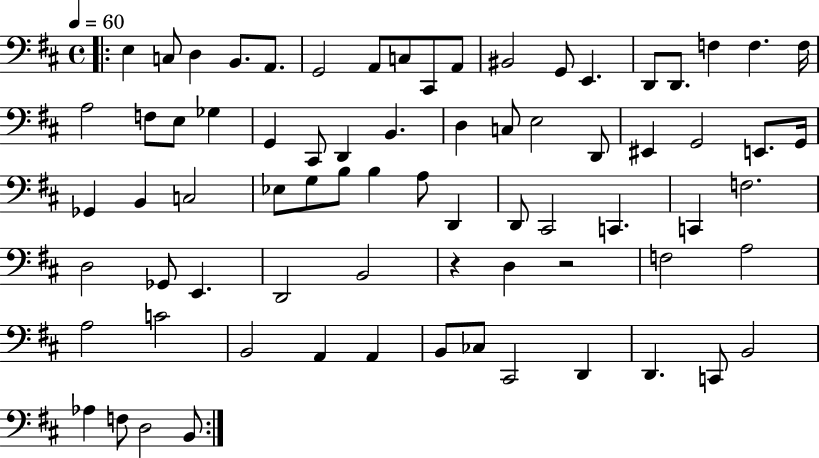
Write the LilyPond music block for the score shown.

{
  \clef bass
  \time 4/4
  \defaultTimeSignature
  \key d \major
  \tempo 4 = 60
  \repeat volta 2 { \bar ".|:" e4 c8 d4 b,8. a,8. | g,2 a,8 c8 cis,8 a,8 | bis,2 g,8 e,4. | d,8 d,8. f4 f4. f16 | \break a2 f8 e8 ges4 | g,4 cis,8 d,4 b,4. | d4 c8 e2 d,8 | eis,4 g,2 e,8. g,16 | \break ges,4 b,4 c2 | ees8 g8 b8 b4 a8 d,4 | d,8 cis,2 c,4. | c,4 f2. | \break d2 ges,8 e,4. | d,2 b,2 | r4 d4 r2 | f2 a2 | \break a2 c'2 | b,2 a,4 a,4 | b,8 ces8 cis,2 d,4 | d,4. c,8 b,2 | \break aes4 f8 d2 b,8 | }
}